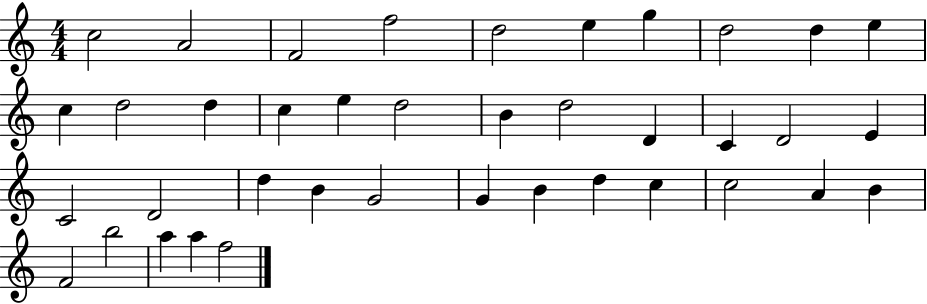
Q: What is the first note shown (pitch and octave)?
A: C5